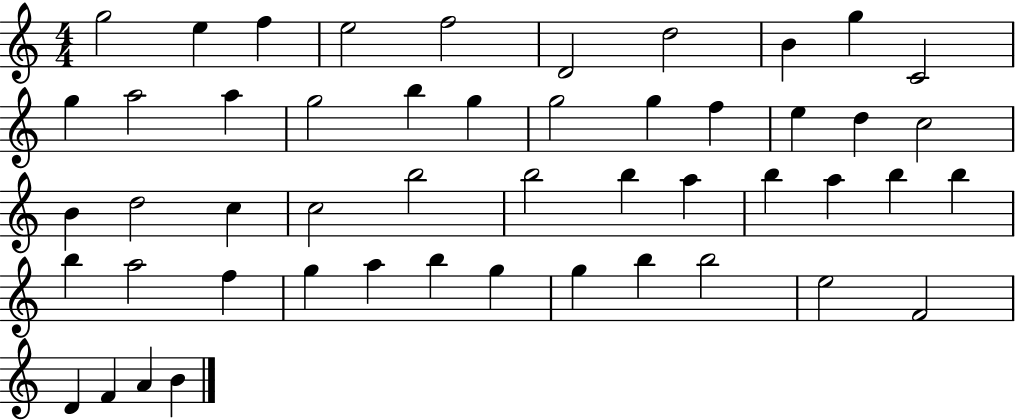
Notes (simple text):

G5/h E5/q F5/q E5/h F5/h D4/h D5/h B4/q G5/q C4/h G5/q A5/h A5/q G5/h B5/q G5/q G5/h G5/q F5/q E5/q D5/q C5/h B4/q D5/h C5/q C5/h B5/h B5/h B5/q A5/q B5/q A5/q B5/q B5/q B5/q A5/h F5/q G5/q A5/q B5/q G5/q G5/q B5/q B5/h E5/h F4/h D4/q F4/q A4/q B4/q